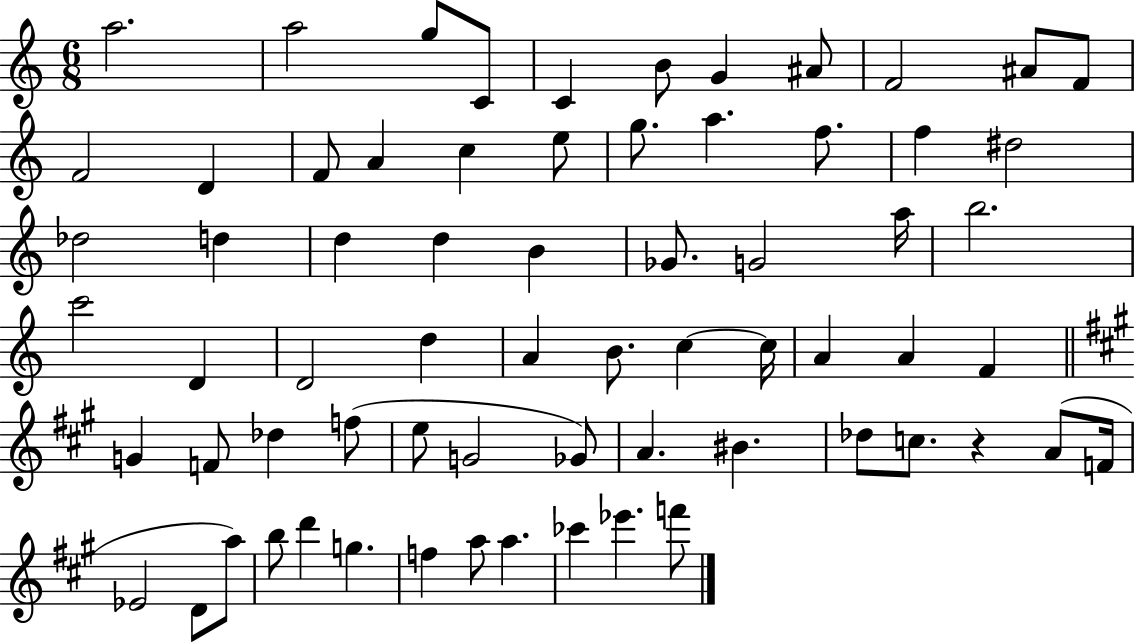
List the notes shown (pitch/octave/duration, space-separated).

A5/h. A5/h G5/e C4/e C4/q B4/e G4/q A#4/e F4/h A#4/e F4/e F4/h D4/q F4/e A4/q C5/q E5/e G5/e. A5/q. F5/e. F5/q D#5/h Db5/h D5/q D5/q D5/q B4/q Gb4/e. G4/h A5/s B5/h. C6/h D4/q D4/h D5/q A4/q B4/e. C5/q C5/s A4/q A4/q F4/q G4/q F4/e Db5/q F5/e E5/e G4/h Gb4/e A4/q. B#4/q. Db5/e C5/e. R/q A4/e F4/s Eb4/h D4/e A5/e B5/e D6/q G5/q. F5/q A5/e A5/q. Cb6/q Eb6/q. F6/e